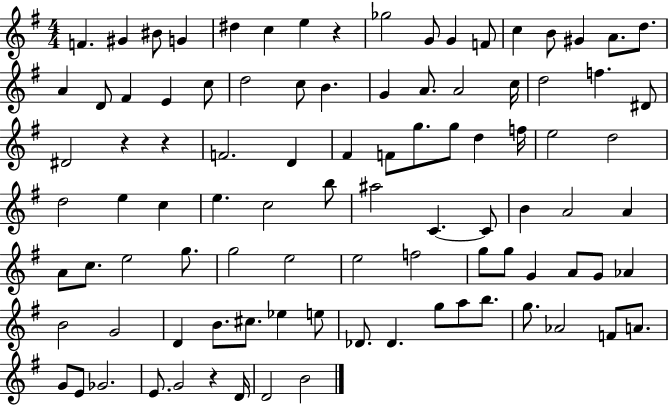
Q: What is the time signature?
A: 4/4